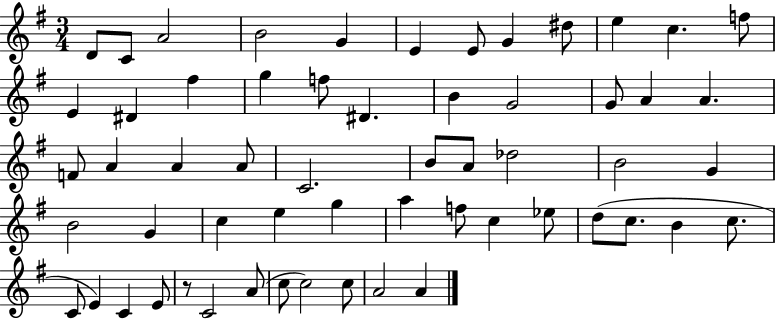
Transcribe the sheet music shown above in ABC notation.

X:1
T:
M:3/4
L:1/8
K:G
D C A4 | B4 G2 | E2 E G2 ^d | e2 c3 =f |
E2 ^D2 f2 | g2 =f ^D3 | B2 G4 | G A2 A3 |
=F A2 A2 A | C6 | B A _d4 | B4 G2 |
B4 G2 | c2 e2 g2 | a2 =f c2 _e | (d c3/2 B2 c3/2 |
C E2) C2 E | z C4 (A | c c4) c | A4 A2 |]